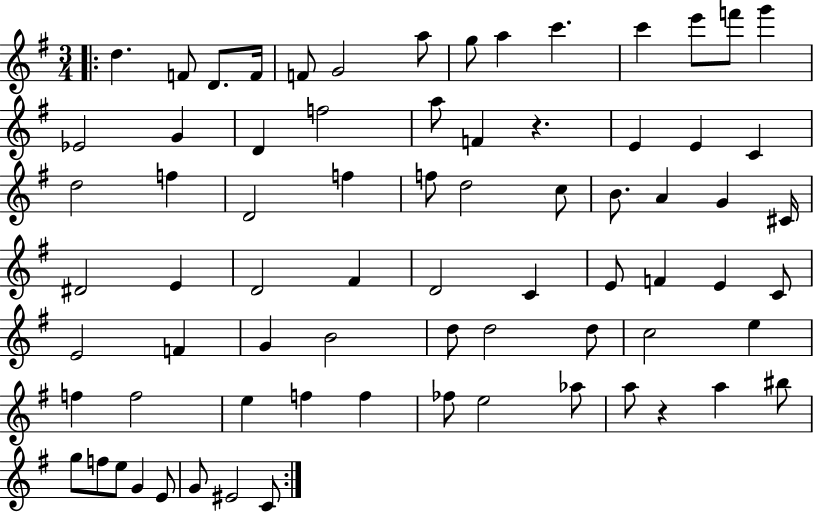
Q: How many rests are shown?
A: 2